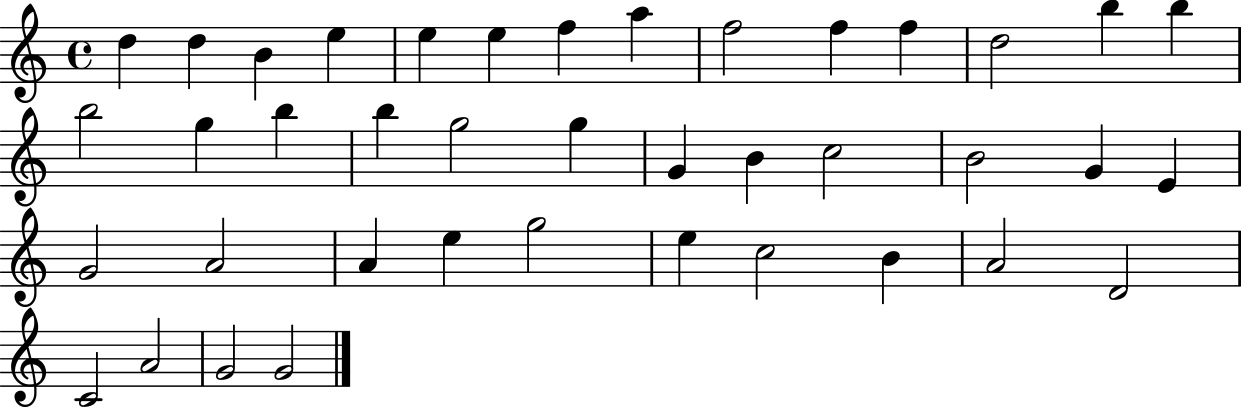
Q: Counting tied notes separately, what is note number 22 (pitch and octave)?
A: B4